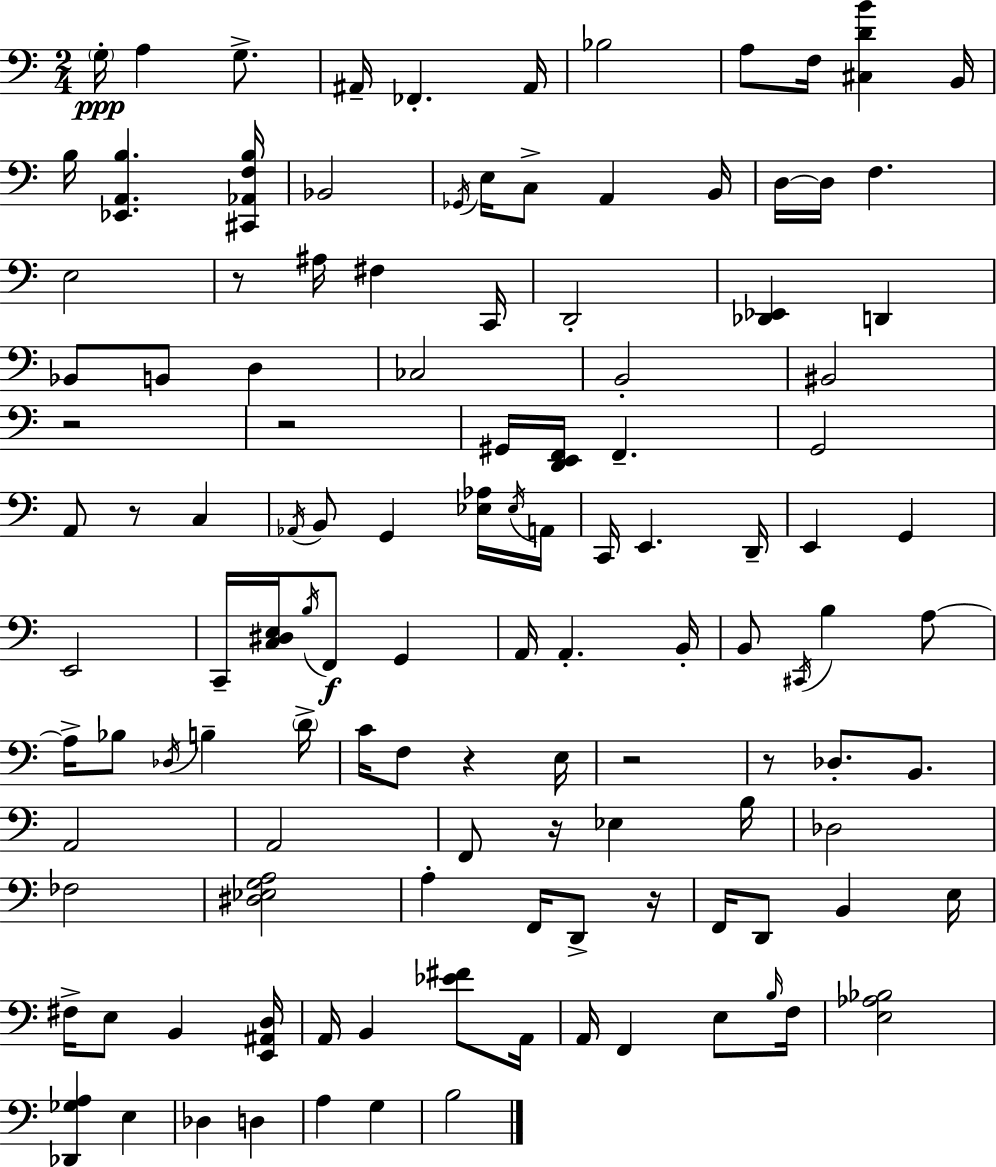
{
  \clef bass
  \numericTimeSignature
  \time 2/4
  \key a \minor
  \parenthesize g16-.\ppp a4 g8.-> | ais,16-- fes,4.-. ais,16 | bes2 | a8 f16 <cis d' b'>4 b,16 | \break b16 <ees, a, b>4. <cis, aes, f b>16 | bes,2 | \acciaccatura { ges,16 } e16 c8-> a,4 b,16 | d16~ d16 f4. | \break e2 | r8 ais16 fis4 c,16 | d,2-. | <des, ees,>4 d,4 | \break bes,8 b,8 d4 | ces2 | b,2-. | bis,2 | \break r2 | r2 | gis,16 <d, e, f,>16 f,4.-- | g,2 | \break a,8 r8 c4 | \acciaccatura { aes,16 } b,8 g,4 <ees aes>16 \acciaccatura { ees16 } a,16 | c,16 e,4. d,16-- | e,4 g,4 | \break e,2 | c,16-- <c dis e>16 \acciaccatura { b16 }\f f,8 g,4 | a,16 a,4.-. b,16-. | b,8 \acciaccatura { cis,16 } b4 a8~ | \break a16-> bes8 \acciaccatura { des16 } b4-- \parenthesize d'16-> | c'16 f8 r4 e16 | r2 | r8 des8.-. b,8. | \break a,2 | a,2 | f,8 r16 ees4 b16 | des2 | \break fes2 | <dis ees g a>2 | a4-. f,16 d,8-> r16 | f,16 d,8 b,4 e16 | \break fis16-> e8 b,4 <e, ais, d>16 | a,16 b,4 <ees' fis'>8 a,16 | a,16 f,4 e8 \grace { b16 } f16 | <e aes bes>2 | \break <des, ges a>4 e4 | des4 d4 | a4 g4 | b2 | \break \bar "|."
}